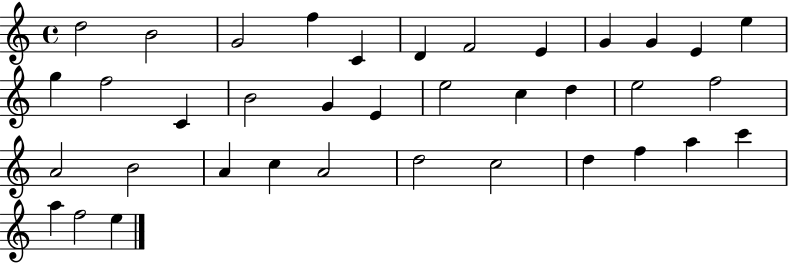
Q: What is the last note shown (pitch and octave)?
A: E5